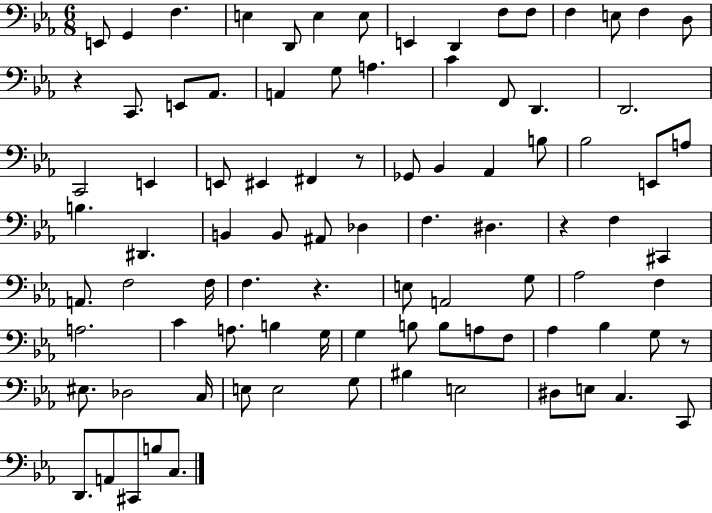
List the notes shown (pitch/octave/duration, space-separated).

E2/e G2/q F3/q. E3/q D2/e E3/q E3/e E2/q D2/q F3/e F3/e F3/q E3/e F3/q D3/e R/q C2/e. E2/e Ab2/e. A2/q G3/e A3/q. C4/q F2/e D2/q. D2/h. C2/h E2/q E2/e E#2/q F#2/q R/e Gb2/e Bb2/q Ab2/q B3/e Bb3/h E2/e A3/e B3/q. D#2/q. B2/q B2/e A#2/e Db3/q F3/q. D#3/q. R/q F3/q C#2/q A2/e. F3/h F3/s F3/q. R/q. E3/e A2/h G3/e Ab3/h F3/q A3/h. C4/q A3/e. B3/q G3/s G3/q B3/e B3/e A3/e F3/e Ab3/q Bb3/q G3/e R/e E#3/e. Db3/h C3/s E3/e E3/h G3/e B#3/q E3/h D#3/e E3/e C3/q. C2/e D2/e. A2/e C#2/e B3/e C3/e.